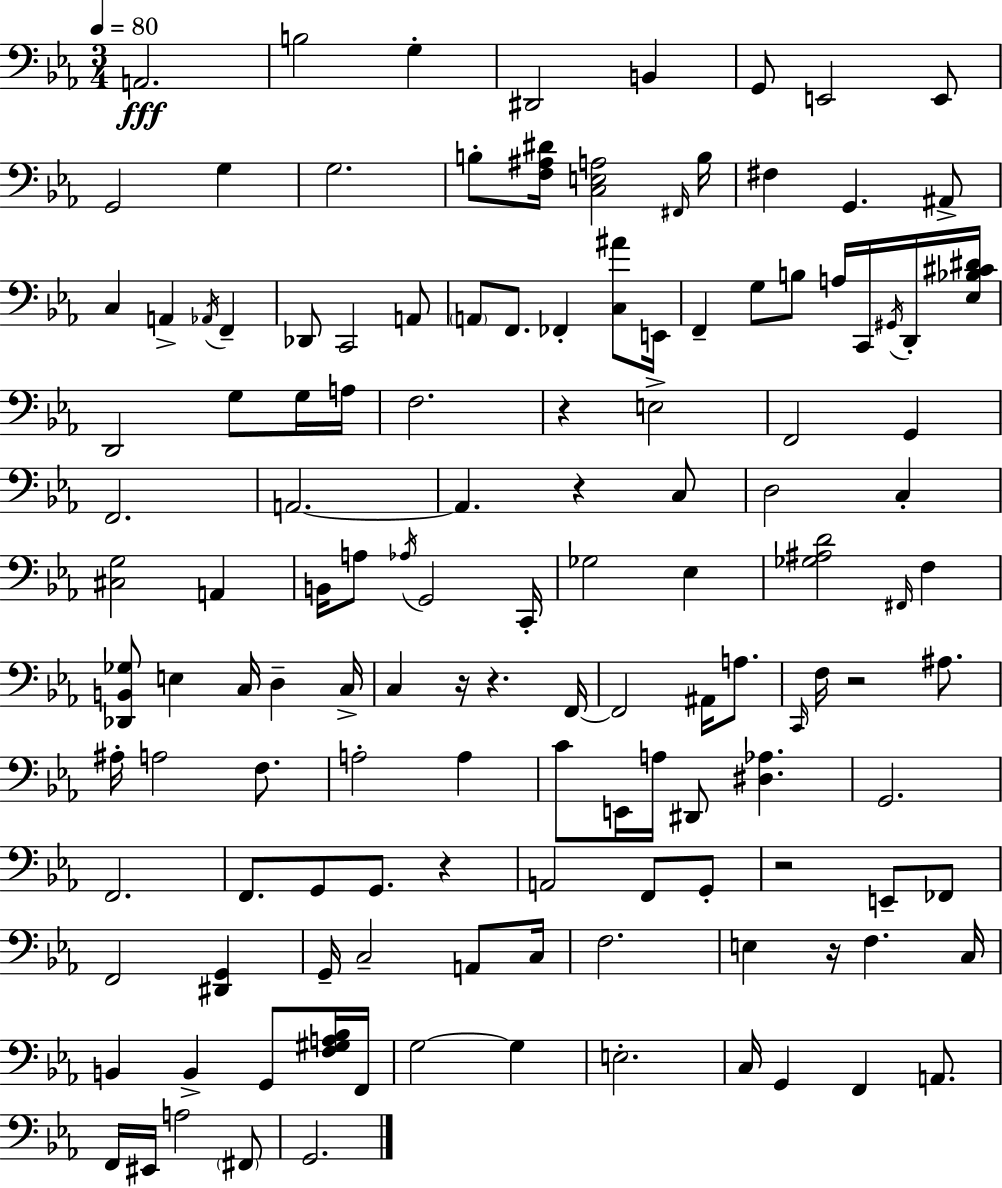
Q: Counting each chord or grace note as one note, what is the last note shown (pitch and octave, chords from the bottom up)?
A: G2